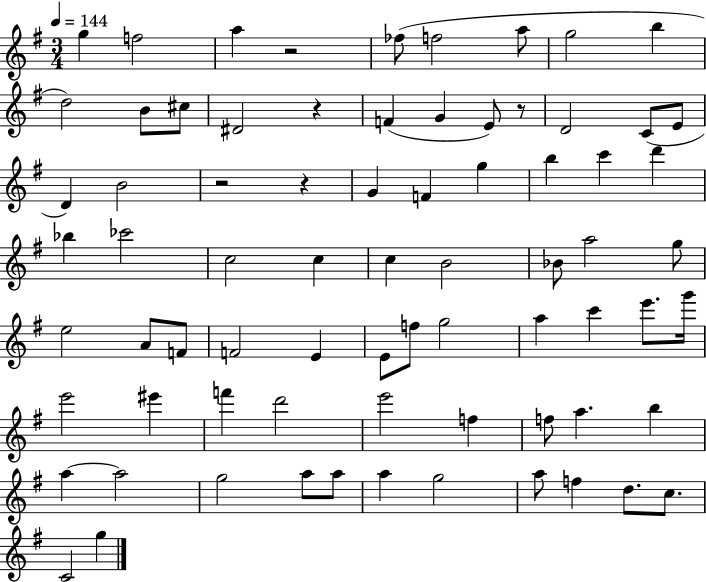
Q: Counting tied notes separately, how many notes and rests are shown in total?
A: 74